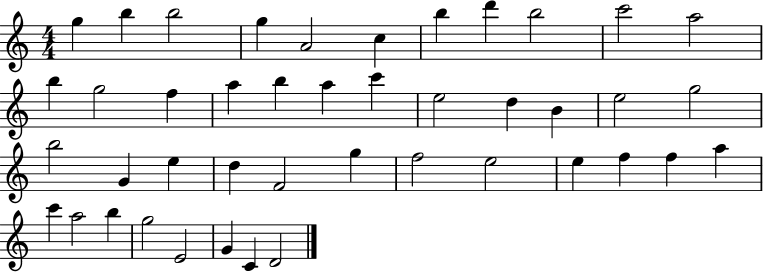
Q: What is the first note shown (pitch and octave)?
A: G5